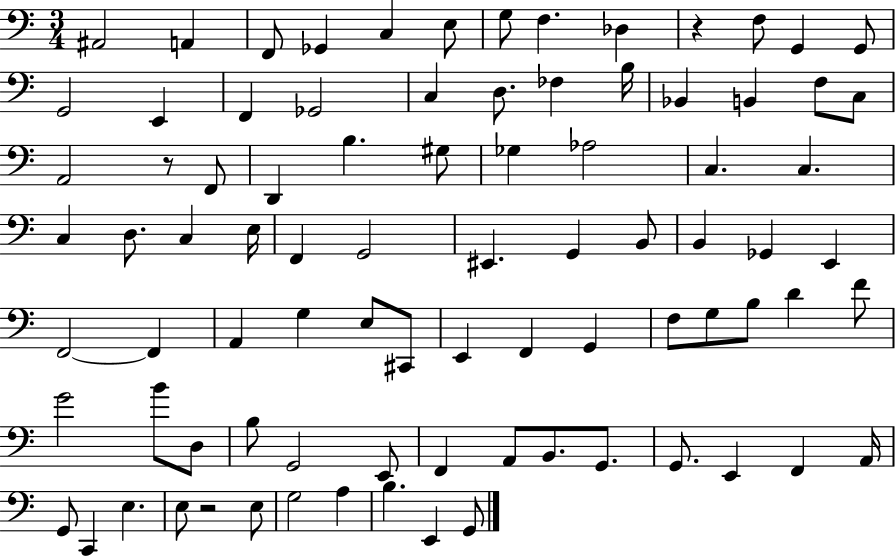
X:1
T:
M:3/4
L:1/8
K:C clef=bass
^A,,4 =A,,2 | F,, _G,,2 C,2 E, | G, F,3 _D,2 | z2 F, G,,2 G,, |
G,,4 E,,2 | F,,2 _G,,4 | C,2 D,3/2 _F,2 B,/2 | _B,,2 =B,,2 F, C, |
A,,4 z F,, | D,,2 B,3 ^G, | _G,2 _A,4 | C,3 C,3 |
C,2 D,3/2 C,2 E,/2 | F,,2 G,,4 | ^E,,3 G,,2 B,, | B,,2 _G,,2 E,,2 |
F,,4- F,,2 | A,,2 G,2 E, ^C,, | E,,2 F,,2 G,,2 | F, G, B, D2 F |
G4 B D, | B, G,,4 E,, | F,,2 A,, B,,3/2 G,,3/2 | G,,3/2 E,,2 F,,2 A,,/2 |
G,, C,,2 E,3 | E, z4 E, | G,4 A,2 | B,3 E,,2 G,, |]